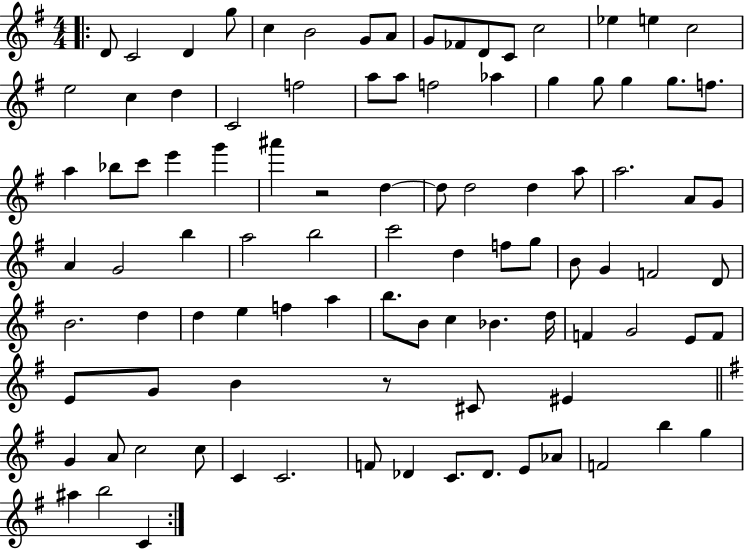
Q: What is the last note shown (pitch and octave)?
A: C4